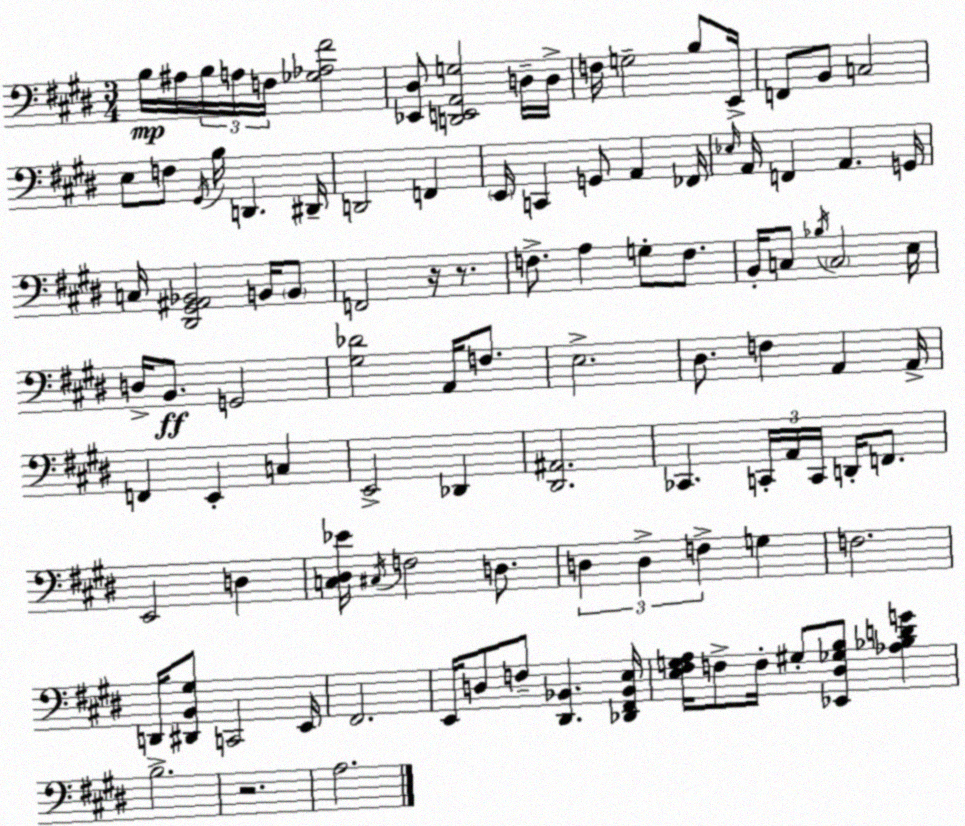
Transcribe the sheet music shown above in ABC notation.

X:1
T:
M:3/4
L:1/8
K:E clef=bass
!mp!B,/2 ^A,/2 (3B,/2 =A,/2 =F,/2 [_G,_A,^F]4 | [_E,,D,] [=D,,=E,,A,,=G,]4 !tenuto!=D,/2 !accent!=D,/2 | =F,/2 !tenuto!=G,4 B, !accent!E,,/2 | =F,, B,, =C,4 |
E, =F, {/G,,/2} B,/2 =D,,3 !tenuto!^D,,/2 | =D,,4 =F,,2 | E,,/2 =C,,2 =G,, A,,2 _F,,/2 | {_E,/2} A,,/2 =F,,2 A,,3 =G,,/2 |
=C,/2 [D,,G,,^A,,_B,,]4 =B,,/2 =B,, | =F,,4 z/2 z3/2 | !accent!=F,3/2 A,2 .=G, =F,3/2 | .B,,/2 =C, {/_B,/2} =C,4 E,/2 |
!accent!=D,/2 !ff!B,,3/2 =G,,4 | [G,_D]4 A,,/2 =F,3/2 | !accent!E,6 | D,3/2 =F,2 A,,2 !accent!A,,/2 |
=F,,2 .E,,2 =C,2 | !accent!E,,4 _D,,2 | [D,,^A,,]6 | _C,,3 (3.=C,,/2 A,,/2 =C,,/2 .=D,,/2 =F,,3/2 |
E,,4 =D,2 | [=C,D,_E]/2 {/^C,/2} =F,4 =D,3/2 | (3=D,2 !accent!=D,2 !accent!=F,2 =G,2 | =F,6 |
!accent!=D,,/2 [^D,,B,,G,] =C,,4 E,,/2 | F,,6 | E,,/2 =D, !tenuto!=F, [^D,,_B,,]3 [_D,,^F,,_B,,E,]/2 | [E,F,=G,A,]/2 !accent!=F, .=F,/2 .^G, [_E,,D,_G,B,] [_A,_B,=D=G]2 |
B,6 | z6 | A,6 |]